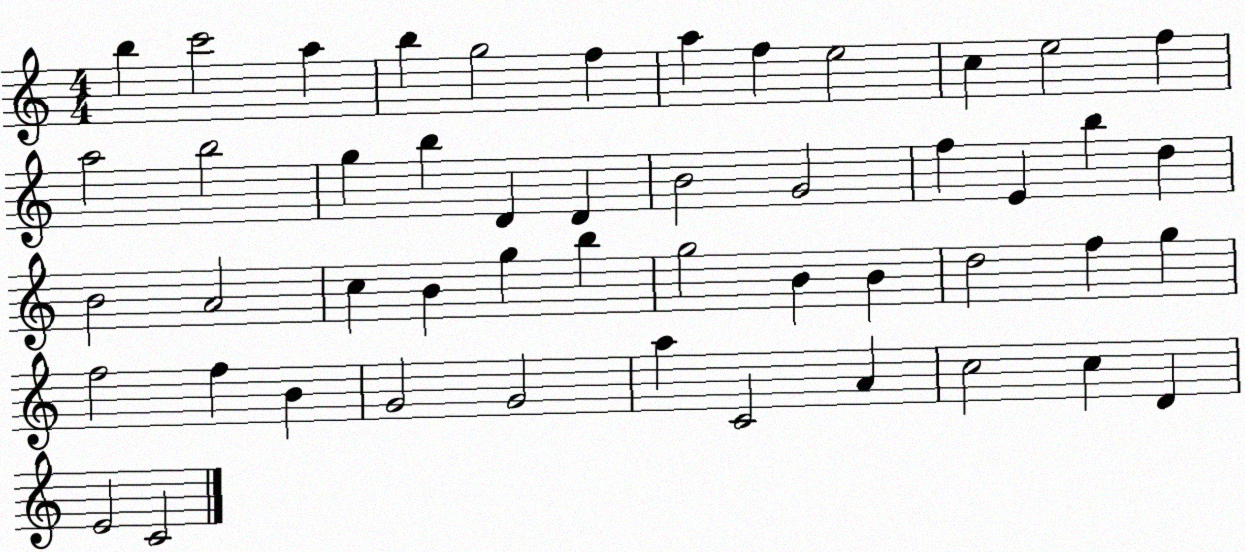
X:1
T:
M:4/4
L:1/8
K:C
b2 c'4 a2 | b2 g4 f2 | a2 f2 e4 | c2 e4 f2 |
a4 b4 | g2 b2 D2 D2 | B4 G4 | f2 E2 b2 d2 |
B4 A4 | c2 B2 g2 b2 | g4 B2 B2 | d4 f2 g2 |
f4 f2 B2 | G4 G4 | a2 C4 A2 | c4 c2 D2 |
E4 C4 |]